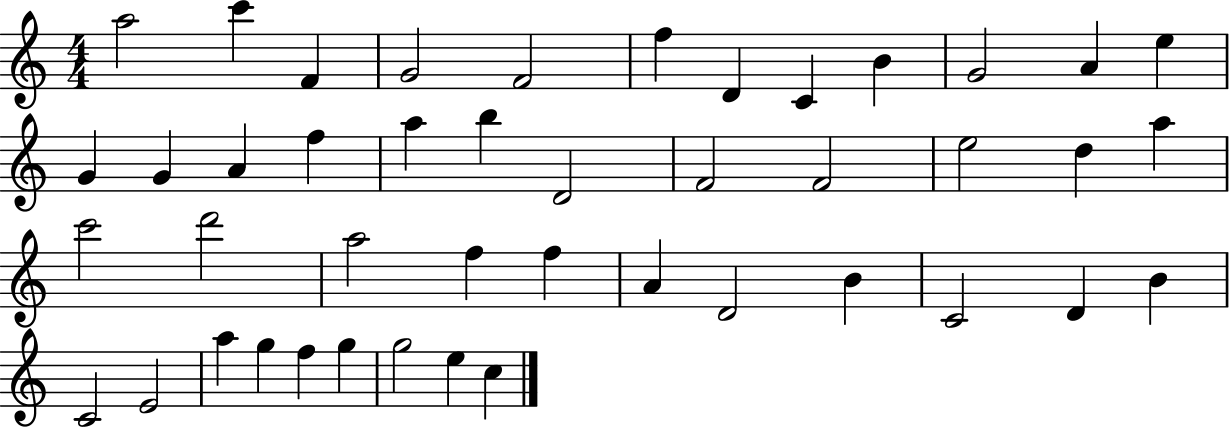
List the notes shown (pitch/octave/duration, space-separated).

A5/h C6/q F4/q G4/h F4/h F5/q D4/q C4/q B4/q G4/h A4/q E5/q G4/q G4/q A4/q F5/q A5/q B5/q D4/h F4/h F4/h E5/h D5/q A5/q C6/h D6/h A5/h F5/q F5/q A4/q D4/h B4/q C4/h D4/q B4/q C4/h E4/h A5/q G5/q F5/q G5/q G5/h E5/q C5/q